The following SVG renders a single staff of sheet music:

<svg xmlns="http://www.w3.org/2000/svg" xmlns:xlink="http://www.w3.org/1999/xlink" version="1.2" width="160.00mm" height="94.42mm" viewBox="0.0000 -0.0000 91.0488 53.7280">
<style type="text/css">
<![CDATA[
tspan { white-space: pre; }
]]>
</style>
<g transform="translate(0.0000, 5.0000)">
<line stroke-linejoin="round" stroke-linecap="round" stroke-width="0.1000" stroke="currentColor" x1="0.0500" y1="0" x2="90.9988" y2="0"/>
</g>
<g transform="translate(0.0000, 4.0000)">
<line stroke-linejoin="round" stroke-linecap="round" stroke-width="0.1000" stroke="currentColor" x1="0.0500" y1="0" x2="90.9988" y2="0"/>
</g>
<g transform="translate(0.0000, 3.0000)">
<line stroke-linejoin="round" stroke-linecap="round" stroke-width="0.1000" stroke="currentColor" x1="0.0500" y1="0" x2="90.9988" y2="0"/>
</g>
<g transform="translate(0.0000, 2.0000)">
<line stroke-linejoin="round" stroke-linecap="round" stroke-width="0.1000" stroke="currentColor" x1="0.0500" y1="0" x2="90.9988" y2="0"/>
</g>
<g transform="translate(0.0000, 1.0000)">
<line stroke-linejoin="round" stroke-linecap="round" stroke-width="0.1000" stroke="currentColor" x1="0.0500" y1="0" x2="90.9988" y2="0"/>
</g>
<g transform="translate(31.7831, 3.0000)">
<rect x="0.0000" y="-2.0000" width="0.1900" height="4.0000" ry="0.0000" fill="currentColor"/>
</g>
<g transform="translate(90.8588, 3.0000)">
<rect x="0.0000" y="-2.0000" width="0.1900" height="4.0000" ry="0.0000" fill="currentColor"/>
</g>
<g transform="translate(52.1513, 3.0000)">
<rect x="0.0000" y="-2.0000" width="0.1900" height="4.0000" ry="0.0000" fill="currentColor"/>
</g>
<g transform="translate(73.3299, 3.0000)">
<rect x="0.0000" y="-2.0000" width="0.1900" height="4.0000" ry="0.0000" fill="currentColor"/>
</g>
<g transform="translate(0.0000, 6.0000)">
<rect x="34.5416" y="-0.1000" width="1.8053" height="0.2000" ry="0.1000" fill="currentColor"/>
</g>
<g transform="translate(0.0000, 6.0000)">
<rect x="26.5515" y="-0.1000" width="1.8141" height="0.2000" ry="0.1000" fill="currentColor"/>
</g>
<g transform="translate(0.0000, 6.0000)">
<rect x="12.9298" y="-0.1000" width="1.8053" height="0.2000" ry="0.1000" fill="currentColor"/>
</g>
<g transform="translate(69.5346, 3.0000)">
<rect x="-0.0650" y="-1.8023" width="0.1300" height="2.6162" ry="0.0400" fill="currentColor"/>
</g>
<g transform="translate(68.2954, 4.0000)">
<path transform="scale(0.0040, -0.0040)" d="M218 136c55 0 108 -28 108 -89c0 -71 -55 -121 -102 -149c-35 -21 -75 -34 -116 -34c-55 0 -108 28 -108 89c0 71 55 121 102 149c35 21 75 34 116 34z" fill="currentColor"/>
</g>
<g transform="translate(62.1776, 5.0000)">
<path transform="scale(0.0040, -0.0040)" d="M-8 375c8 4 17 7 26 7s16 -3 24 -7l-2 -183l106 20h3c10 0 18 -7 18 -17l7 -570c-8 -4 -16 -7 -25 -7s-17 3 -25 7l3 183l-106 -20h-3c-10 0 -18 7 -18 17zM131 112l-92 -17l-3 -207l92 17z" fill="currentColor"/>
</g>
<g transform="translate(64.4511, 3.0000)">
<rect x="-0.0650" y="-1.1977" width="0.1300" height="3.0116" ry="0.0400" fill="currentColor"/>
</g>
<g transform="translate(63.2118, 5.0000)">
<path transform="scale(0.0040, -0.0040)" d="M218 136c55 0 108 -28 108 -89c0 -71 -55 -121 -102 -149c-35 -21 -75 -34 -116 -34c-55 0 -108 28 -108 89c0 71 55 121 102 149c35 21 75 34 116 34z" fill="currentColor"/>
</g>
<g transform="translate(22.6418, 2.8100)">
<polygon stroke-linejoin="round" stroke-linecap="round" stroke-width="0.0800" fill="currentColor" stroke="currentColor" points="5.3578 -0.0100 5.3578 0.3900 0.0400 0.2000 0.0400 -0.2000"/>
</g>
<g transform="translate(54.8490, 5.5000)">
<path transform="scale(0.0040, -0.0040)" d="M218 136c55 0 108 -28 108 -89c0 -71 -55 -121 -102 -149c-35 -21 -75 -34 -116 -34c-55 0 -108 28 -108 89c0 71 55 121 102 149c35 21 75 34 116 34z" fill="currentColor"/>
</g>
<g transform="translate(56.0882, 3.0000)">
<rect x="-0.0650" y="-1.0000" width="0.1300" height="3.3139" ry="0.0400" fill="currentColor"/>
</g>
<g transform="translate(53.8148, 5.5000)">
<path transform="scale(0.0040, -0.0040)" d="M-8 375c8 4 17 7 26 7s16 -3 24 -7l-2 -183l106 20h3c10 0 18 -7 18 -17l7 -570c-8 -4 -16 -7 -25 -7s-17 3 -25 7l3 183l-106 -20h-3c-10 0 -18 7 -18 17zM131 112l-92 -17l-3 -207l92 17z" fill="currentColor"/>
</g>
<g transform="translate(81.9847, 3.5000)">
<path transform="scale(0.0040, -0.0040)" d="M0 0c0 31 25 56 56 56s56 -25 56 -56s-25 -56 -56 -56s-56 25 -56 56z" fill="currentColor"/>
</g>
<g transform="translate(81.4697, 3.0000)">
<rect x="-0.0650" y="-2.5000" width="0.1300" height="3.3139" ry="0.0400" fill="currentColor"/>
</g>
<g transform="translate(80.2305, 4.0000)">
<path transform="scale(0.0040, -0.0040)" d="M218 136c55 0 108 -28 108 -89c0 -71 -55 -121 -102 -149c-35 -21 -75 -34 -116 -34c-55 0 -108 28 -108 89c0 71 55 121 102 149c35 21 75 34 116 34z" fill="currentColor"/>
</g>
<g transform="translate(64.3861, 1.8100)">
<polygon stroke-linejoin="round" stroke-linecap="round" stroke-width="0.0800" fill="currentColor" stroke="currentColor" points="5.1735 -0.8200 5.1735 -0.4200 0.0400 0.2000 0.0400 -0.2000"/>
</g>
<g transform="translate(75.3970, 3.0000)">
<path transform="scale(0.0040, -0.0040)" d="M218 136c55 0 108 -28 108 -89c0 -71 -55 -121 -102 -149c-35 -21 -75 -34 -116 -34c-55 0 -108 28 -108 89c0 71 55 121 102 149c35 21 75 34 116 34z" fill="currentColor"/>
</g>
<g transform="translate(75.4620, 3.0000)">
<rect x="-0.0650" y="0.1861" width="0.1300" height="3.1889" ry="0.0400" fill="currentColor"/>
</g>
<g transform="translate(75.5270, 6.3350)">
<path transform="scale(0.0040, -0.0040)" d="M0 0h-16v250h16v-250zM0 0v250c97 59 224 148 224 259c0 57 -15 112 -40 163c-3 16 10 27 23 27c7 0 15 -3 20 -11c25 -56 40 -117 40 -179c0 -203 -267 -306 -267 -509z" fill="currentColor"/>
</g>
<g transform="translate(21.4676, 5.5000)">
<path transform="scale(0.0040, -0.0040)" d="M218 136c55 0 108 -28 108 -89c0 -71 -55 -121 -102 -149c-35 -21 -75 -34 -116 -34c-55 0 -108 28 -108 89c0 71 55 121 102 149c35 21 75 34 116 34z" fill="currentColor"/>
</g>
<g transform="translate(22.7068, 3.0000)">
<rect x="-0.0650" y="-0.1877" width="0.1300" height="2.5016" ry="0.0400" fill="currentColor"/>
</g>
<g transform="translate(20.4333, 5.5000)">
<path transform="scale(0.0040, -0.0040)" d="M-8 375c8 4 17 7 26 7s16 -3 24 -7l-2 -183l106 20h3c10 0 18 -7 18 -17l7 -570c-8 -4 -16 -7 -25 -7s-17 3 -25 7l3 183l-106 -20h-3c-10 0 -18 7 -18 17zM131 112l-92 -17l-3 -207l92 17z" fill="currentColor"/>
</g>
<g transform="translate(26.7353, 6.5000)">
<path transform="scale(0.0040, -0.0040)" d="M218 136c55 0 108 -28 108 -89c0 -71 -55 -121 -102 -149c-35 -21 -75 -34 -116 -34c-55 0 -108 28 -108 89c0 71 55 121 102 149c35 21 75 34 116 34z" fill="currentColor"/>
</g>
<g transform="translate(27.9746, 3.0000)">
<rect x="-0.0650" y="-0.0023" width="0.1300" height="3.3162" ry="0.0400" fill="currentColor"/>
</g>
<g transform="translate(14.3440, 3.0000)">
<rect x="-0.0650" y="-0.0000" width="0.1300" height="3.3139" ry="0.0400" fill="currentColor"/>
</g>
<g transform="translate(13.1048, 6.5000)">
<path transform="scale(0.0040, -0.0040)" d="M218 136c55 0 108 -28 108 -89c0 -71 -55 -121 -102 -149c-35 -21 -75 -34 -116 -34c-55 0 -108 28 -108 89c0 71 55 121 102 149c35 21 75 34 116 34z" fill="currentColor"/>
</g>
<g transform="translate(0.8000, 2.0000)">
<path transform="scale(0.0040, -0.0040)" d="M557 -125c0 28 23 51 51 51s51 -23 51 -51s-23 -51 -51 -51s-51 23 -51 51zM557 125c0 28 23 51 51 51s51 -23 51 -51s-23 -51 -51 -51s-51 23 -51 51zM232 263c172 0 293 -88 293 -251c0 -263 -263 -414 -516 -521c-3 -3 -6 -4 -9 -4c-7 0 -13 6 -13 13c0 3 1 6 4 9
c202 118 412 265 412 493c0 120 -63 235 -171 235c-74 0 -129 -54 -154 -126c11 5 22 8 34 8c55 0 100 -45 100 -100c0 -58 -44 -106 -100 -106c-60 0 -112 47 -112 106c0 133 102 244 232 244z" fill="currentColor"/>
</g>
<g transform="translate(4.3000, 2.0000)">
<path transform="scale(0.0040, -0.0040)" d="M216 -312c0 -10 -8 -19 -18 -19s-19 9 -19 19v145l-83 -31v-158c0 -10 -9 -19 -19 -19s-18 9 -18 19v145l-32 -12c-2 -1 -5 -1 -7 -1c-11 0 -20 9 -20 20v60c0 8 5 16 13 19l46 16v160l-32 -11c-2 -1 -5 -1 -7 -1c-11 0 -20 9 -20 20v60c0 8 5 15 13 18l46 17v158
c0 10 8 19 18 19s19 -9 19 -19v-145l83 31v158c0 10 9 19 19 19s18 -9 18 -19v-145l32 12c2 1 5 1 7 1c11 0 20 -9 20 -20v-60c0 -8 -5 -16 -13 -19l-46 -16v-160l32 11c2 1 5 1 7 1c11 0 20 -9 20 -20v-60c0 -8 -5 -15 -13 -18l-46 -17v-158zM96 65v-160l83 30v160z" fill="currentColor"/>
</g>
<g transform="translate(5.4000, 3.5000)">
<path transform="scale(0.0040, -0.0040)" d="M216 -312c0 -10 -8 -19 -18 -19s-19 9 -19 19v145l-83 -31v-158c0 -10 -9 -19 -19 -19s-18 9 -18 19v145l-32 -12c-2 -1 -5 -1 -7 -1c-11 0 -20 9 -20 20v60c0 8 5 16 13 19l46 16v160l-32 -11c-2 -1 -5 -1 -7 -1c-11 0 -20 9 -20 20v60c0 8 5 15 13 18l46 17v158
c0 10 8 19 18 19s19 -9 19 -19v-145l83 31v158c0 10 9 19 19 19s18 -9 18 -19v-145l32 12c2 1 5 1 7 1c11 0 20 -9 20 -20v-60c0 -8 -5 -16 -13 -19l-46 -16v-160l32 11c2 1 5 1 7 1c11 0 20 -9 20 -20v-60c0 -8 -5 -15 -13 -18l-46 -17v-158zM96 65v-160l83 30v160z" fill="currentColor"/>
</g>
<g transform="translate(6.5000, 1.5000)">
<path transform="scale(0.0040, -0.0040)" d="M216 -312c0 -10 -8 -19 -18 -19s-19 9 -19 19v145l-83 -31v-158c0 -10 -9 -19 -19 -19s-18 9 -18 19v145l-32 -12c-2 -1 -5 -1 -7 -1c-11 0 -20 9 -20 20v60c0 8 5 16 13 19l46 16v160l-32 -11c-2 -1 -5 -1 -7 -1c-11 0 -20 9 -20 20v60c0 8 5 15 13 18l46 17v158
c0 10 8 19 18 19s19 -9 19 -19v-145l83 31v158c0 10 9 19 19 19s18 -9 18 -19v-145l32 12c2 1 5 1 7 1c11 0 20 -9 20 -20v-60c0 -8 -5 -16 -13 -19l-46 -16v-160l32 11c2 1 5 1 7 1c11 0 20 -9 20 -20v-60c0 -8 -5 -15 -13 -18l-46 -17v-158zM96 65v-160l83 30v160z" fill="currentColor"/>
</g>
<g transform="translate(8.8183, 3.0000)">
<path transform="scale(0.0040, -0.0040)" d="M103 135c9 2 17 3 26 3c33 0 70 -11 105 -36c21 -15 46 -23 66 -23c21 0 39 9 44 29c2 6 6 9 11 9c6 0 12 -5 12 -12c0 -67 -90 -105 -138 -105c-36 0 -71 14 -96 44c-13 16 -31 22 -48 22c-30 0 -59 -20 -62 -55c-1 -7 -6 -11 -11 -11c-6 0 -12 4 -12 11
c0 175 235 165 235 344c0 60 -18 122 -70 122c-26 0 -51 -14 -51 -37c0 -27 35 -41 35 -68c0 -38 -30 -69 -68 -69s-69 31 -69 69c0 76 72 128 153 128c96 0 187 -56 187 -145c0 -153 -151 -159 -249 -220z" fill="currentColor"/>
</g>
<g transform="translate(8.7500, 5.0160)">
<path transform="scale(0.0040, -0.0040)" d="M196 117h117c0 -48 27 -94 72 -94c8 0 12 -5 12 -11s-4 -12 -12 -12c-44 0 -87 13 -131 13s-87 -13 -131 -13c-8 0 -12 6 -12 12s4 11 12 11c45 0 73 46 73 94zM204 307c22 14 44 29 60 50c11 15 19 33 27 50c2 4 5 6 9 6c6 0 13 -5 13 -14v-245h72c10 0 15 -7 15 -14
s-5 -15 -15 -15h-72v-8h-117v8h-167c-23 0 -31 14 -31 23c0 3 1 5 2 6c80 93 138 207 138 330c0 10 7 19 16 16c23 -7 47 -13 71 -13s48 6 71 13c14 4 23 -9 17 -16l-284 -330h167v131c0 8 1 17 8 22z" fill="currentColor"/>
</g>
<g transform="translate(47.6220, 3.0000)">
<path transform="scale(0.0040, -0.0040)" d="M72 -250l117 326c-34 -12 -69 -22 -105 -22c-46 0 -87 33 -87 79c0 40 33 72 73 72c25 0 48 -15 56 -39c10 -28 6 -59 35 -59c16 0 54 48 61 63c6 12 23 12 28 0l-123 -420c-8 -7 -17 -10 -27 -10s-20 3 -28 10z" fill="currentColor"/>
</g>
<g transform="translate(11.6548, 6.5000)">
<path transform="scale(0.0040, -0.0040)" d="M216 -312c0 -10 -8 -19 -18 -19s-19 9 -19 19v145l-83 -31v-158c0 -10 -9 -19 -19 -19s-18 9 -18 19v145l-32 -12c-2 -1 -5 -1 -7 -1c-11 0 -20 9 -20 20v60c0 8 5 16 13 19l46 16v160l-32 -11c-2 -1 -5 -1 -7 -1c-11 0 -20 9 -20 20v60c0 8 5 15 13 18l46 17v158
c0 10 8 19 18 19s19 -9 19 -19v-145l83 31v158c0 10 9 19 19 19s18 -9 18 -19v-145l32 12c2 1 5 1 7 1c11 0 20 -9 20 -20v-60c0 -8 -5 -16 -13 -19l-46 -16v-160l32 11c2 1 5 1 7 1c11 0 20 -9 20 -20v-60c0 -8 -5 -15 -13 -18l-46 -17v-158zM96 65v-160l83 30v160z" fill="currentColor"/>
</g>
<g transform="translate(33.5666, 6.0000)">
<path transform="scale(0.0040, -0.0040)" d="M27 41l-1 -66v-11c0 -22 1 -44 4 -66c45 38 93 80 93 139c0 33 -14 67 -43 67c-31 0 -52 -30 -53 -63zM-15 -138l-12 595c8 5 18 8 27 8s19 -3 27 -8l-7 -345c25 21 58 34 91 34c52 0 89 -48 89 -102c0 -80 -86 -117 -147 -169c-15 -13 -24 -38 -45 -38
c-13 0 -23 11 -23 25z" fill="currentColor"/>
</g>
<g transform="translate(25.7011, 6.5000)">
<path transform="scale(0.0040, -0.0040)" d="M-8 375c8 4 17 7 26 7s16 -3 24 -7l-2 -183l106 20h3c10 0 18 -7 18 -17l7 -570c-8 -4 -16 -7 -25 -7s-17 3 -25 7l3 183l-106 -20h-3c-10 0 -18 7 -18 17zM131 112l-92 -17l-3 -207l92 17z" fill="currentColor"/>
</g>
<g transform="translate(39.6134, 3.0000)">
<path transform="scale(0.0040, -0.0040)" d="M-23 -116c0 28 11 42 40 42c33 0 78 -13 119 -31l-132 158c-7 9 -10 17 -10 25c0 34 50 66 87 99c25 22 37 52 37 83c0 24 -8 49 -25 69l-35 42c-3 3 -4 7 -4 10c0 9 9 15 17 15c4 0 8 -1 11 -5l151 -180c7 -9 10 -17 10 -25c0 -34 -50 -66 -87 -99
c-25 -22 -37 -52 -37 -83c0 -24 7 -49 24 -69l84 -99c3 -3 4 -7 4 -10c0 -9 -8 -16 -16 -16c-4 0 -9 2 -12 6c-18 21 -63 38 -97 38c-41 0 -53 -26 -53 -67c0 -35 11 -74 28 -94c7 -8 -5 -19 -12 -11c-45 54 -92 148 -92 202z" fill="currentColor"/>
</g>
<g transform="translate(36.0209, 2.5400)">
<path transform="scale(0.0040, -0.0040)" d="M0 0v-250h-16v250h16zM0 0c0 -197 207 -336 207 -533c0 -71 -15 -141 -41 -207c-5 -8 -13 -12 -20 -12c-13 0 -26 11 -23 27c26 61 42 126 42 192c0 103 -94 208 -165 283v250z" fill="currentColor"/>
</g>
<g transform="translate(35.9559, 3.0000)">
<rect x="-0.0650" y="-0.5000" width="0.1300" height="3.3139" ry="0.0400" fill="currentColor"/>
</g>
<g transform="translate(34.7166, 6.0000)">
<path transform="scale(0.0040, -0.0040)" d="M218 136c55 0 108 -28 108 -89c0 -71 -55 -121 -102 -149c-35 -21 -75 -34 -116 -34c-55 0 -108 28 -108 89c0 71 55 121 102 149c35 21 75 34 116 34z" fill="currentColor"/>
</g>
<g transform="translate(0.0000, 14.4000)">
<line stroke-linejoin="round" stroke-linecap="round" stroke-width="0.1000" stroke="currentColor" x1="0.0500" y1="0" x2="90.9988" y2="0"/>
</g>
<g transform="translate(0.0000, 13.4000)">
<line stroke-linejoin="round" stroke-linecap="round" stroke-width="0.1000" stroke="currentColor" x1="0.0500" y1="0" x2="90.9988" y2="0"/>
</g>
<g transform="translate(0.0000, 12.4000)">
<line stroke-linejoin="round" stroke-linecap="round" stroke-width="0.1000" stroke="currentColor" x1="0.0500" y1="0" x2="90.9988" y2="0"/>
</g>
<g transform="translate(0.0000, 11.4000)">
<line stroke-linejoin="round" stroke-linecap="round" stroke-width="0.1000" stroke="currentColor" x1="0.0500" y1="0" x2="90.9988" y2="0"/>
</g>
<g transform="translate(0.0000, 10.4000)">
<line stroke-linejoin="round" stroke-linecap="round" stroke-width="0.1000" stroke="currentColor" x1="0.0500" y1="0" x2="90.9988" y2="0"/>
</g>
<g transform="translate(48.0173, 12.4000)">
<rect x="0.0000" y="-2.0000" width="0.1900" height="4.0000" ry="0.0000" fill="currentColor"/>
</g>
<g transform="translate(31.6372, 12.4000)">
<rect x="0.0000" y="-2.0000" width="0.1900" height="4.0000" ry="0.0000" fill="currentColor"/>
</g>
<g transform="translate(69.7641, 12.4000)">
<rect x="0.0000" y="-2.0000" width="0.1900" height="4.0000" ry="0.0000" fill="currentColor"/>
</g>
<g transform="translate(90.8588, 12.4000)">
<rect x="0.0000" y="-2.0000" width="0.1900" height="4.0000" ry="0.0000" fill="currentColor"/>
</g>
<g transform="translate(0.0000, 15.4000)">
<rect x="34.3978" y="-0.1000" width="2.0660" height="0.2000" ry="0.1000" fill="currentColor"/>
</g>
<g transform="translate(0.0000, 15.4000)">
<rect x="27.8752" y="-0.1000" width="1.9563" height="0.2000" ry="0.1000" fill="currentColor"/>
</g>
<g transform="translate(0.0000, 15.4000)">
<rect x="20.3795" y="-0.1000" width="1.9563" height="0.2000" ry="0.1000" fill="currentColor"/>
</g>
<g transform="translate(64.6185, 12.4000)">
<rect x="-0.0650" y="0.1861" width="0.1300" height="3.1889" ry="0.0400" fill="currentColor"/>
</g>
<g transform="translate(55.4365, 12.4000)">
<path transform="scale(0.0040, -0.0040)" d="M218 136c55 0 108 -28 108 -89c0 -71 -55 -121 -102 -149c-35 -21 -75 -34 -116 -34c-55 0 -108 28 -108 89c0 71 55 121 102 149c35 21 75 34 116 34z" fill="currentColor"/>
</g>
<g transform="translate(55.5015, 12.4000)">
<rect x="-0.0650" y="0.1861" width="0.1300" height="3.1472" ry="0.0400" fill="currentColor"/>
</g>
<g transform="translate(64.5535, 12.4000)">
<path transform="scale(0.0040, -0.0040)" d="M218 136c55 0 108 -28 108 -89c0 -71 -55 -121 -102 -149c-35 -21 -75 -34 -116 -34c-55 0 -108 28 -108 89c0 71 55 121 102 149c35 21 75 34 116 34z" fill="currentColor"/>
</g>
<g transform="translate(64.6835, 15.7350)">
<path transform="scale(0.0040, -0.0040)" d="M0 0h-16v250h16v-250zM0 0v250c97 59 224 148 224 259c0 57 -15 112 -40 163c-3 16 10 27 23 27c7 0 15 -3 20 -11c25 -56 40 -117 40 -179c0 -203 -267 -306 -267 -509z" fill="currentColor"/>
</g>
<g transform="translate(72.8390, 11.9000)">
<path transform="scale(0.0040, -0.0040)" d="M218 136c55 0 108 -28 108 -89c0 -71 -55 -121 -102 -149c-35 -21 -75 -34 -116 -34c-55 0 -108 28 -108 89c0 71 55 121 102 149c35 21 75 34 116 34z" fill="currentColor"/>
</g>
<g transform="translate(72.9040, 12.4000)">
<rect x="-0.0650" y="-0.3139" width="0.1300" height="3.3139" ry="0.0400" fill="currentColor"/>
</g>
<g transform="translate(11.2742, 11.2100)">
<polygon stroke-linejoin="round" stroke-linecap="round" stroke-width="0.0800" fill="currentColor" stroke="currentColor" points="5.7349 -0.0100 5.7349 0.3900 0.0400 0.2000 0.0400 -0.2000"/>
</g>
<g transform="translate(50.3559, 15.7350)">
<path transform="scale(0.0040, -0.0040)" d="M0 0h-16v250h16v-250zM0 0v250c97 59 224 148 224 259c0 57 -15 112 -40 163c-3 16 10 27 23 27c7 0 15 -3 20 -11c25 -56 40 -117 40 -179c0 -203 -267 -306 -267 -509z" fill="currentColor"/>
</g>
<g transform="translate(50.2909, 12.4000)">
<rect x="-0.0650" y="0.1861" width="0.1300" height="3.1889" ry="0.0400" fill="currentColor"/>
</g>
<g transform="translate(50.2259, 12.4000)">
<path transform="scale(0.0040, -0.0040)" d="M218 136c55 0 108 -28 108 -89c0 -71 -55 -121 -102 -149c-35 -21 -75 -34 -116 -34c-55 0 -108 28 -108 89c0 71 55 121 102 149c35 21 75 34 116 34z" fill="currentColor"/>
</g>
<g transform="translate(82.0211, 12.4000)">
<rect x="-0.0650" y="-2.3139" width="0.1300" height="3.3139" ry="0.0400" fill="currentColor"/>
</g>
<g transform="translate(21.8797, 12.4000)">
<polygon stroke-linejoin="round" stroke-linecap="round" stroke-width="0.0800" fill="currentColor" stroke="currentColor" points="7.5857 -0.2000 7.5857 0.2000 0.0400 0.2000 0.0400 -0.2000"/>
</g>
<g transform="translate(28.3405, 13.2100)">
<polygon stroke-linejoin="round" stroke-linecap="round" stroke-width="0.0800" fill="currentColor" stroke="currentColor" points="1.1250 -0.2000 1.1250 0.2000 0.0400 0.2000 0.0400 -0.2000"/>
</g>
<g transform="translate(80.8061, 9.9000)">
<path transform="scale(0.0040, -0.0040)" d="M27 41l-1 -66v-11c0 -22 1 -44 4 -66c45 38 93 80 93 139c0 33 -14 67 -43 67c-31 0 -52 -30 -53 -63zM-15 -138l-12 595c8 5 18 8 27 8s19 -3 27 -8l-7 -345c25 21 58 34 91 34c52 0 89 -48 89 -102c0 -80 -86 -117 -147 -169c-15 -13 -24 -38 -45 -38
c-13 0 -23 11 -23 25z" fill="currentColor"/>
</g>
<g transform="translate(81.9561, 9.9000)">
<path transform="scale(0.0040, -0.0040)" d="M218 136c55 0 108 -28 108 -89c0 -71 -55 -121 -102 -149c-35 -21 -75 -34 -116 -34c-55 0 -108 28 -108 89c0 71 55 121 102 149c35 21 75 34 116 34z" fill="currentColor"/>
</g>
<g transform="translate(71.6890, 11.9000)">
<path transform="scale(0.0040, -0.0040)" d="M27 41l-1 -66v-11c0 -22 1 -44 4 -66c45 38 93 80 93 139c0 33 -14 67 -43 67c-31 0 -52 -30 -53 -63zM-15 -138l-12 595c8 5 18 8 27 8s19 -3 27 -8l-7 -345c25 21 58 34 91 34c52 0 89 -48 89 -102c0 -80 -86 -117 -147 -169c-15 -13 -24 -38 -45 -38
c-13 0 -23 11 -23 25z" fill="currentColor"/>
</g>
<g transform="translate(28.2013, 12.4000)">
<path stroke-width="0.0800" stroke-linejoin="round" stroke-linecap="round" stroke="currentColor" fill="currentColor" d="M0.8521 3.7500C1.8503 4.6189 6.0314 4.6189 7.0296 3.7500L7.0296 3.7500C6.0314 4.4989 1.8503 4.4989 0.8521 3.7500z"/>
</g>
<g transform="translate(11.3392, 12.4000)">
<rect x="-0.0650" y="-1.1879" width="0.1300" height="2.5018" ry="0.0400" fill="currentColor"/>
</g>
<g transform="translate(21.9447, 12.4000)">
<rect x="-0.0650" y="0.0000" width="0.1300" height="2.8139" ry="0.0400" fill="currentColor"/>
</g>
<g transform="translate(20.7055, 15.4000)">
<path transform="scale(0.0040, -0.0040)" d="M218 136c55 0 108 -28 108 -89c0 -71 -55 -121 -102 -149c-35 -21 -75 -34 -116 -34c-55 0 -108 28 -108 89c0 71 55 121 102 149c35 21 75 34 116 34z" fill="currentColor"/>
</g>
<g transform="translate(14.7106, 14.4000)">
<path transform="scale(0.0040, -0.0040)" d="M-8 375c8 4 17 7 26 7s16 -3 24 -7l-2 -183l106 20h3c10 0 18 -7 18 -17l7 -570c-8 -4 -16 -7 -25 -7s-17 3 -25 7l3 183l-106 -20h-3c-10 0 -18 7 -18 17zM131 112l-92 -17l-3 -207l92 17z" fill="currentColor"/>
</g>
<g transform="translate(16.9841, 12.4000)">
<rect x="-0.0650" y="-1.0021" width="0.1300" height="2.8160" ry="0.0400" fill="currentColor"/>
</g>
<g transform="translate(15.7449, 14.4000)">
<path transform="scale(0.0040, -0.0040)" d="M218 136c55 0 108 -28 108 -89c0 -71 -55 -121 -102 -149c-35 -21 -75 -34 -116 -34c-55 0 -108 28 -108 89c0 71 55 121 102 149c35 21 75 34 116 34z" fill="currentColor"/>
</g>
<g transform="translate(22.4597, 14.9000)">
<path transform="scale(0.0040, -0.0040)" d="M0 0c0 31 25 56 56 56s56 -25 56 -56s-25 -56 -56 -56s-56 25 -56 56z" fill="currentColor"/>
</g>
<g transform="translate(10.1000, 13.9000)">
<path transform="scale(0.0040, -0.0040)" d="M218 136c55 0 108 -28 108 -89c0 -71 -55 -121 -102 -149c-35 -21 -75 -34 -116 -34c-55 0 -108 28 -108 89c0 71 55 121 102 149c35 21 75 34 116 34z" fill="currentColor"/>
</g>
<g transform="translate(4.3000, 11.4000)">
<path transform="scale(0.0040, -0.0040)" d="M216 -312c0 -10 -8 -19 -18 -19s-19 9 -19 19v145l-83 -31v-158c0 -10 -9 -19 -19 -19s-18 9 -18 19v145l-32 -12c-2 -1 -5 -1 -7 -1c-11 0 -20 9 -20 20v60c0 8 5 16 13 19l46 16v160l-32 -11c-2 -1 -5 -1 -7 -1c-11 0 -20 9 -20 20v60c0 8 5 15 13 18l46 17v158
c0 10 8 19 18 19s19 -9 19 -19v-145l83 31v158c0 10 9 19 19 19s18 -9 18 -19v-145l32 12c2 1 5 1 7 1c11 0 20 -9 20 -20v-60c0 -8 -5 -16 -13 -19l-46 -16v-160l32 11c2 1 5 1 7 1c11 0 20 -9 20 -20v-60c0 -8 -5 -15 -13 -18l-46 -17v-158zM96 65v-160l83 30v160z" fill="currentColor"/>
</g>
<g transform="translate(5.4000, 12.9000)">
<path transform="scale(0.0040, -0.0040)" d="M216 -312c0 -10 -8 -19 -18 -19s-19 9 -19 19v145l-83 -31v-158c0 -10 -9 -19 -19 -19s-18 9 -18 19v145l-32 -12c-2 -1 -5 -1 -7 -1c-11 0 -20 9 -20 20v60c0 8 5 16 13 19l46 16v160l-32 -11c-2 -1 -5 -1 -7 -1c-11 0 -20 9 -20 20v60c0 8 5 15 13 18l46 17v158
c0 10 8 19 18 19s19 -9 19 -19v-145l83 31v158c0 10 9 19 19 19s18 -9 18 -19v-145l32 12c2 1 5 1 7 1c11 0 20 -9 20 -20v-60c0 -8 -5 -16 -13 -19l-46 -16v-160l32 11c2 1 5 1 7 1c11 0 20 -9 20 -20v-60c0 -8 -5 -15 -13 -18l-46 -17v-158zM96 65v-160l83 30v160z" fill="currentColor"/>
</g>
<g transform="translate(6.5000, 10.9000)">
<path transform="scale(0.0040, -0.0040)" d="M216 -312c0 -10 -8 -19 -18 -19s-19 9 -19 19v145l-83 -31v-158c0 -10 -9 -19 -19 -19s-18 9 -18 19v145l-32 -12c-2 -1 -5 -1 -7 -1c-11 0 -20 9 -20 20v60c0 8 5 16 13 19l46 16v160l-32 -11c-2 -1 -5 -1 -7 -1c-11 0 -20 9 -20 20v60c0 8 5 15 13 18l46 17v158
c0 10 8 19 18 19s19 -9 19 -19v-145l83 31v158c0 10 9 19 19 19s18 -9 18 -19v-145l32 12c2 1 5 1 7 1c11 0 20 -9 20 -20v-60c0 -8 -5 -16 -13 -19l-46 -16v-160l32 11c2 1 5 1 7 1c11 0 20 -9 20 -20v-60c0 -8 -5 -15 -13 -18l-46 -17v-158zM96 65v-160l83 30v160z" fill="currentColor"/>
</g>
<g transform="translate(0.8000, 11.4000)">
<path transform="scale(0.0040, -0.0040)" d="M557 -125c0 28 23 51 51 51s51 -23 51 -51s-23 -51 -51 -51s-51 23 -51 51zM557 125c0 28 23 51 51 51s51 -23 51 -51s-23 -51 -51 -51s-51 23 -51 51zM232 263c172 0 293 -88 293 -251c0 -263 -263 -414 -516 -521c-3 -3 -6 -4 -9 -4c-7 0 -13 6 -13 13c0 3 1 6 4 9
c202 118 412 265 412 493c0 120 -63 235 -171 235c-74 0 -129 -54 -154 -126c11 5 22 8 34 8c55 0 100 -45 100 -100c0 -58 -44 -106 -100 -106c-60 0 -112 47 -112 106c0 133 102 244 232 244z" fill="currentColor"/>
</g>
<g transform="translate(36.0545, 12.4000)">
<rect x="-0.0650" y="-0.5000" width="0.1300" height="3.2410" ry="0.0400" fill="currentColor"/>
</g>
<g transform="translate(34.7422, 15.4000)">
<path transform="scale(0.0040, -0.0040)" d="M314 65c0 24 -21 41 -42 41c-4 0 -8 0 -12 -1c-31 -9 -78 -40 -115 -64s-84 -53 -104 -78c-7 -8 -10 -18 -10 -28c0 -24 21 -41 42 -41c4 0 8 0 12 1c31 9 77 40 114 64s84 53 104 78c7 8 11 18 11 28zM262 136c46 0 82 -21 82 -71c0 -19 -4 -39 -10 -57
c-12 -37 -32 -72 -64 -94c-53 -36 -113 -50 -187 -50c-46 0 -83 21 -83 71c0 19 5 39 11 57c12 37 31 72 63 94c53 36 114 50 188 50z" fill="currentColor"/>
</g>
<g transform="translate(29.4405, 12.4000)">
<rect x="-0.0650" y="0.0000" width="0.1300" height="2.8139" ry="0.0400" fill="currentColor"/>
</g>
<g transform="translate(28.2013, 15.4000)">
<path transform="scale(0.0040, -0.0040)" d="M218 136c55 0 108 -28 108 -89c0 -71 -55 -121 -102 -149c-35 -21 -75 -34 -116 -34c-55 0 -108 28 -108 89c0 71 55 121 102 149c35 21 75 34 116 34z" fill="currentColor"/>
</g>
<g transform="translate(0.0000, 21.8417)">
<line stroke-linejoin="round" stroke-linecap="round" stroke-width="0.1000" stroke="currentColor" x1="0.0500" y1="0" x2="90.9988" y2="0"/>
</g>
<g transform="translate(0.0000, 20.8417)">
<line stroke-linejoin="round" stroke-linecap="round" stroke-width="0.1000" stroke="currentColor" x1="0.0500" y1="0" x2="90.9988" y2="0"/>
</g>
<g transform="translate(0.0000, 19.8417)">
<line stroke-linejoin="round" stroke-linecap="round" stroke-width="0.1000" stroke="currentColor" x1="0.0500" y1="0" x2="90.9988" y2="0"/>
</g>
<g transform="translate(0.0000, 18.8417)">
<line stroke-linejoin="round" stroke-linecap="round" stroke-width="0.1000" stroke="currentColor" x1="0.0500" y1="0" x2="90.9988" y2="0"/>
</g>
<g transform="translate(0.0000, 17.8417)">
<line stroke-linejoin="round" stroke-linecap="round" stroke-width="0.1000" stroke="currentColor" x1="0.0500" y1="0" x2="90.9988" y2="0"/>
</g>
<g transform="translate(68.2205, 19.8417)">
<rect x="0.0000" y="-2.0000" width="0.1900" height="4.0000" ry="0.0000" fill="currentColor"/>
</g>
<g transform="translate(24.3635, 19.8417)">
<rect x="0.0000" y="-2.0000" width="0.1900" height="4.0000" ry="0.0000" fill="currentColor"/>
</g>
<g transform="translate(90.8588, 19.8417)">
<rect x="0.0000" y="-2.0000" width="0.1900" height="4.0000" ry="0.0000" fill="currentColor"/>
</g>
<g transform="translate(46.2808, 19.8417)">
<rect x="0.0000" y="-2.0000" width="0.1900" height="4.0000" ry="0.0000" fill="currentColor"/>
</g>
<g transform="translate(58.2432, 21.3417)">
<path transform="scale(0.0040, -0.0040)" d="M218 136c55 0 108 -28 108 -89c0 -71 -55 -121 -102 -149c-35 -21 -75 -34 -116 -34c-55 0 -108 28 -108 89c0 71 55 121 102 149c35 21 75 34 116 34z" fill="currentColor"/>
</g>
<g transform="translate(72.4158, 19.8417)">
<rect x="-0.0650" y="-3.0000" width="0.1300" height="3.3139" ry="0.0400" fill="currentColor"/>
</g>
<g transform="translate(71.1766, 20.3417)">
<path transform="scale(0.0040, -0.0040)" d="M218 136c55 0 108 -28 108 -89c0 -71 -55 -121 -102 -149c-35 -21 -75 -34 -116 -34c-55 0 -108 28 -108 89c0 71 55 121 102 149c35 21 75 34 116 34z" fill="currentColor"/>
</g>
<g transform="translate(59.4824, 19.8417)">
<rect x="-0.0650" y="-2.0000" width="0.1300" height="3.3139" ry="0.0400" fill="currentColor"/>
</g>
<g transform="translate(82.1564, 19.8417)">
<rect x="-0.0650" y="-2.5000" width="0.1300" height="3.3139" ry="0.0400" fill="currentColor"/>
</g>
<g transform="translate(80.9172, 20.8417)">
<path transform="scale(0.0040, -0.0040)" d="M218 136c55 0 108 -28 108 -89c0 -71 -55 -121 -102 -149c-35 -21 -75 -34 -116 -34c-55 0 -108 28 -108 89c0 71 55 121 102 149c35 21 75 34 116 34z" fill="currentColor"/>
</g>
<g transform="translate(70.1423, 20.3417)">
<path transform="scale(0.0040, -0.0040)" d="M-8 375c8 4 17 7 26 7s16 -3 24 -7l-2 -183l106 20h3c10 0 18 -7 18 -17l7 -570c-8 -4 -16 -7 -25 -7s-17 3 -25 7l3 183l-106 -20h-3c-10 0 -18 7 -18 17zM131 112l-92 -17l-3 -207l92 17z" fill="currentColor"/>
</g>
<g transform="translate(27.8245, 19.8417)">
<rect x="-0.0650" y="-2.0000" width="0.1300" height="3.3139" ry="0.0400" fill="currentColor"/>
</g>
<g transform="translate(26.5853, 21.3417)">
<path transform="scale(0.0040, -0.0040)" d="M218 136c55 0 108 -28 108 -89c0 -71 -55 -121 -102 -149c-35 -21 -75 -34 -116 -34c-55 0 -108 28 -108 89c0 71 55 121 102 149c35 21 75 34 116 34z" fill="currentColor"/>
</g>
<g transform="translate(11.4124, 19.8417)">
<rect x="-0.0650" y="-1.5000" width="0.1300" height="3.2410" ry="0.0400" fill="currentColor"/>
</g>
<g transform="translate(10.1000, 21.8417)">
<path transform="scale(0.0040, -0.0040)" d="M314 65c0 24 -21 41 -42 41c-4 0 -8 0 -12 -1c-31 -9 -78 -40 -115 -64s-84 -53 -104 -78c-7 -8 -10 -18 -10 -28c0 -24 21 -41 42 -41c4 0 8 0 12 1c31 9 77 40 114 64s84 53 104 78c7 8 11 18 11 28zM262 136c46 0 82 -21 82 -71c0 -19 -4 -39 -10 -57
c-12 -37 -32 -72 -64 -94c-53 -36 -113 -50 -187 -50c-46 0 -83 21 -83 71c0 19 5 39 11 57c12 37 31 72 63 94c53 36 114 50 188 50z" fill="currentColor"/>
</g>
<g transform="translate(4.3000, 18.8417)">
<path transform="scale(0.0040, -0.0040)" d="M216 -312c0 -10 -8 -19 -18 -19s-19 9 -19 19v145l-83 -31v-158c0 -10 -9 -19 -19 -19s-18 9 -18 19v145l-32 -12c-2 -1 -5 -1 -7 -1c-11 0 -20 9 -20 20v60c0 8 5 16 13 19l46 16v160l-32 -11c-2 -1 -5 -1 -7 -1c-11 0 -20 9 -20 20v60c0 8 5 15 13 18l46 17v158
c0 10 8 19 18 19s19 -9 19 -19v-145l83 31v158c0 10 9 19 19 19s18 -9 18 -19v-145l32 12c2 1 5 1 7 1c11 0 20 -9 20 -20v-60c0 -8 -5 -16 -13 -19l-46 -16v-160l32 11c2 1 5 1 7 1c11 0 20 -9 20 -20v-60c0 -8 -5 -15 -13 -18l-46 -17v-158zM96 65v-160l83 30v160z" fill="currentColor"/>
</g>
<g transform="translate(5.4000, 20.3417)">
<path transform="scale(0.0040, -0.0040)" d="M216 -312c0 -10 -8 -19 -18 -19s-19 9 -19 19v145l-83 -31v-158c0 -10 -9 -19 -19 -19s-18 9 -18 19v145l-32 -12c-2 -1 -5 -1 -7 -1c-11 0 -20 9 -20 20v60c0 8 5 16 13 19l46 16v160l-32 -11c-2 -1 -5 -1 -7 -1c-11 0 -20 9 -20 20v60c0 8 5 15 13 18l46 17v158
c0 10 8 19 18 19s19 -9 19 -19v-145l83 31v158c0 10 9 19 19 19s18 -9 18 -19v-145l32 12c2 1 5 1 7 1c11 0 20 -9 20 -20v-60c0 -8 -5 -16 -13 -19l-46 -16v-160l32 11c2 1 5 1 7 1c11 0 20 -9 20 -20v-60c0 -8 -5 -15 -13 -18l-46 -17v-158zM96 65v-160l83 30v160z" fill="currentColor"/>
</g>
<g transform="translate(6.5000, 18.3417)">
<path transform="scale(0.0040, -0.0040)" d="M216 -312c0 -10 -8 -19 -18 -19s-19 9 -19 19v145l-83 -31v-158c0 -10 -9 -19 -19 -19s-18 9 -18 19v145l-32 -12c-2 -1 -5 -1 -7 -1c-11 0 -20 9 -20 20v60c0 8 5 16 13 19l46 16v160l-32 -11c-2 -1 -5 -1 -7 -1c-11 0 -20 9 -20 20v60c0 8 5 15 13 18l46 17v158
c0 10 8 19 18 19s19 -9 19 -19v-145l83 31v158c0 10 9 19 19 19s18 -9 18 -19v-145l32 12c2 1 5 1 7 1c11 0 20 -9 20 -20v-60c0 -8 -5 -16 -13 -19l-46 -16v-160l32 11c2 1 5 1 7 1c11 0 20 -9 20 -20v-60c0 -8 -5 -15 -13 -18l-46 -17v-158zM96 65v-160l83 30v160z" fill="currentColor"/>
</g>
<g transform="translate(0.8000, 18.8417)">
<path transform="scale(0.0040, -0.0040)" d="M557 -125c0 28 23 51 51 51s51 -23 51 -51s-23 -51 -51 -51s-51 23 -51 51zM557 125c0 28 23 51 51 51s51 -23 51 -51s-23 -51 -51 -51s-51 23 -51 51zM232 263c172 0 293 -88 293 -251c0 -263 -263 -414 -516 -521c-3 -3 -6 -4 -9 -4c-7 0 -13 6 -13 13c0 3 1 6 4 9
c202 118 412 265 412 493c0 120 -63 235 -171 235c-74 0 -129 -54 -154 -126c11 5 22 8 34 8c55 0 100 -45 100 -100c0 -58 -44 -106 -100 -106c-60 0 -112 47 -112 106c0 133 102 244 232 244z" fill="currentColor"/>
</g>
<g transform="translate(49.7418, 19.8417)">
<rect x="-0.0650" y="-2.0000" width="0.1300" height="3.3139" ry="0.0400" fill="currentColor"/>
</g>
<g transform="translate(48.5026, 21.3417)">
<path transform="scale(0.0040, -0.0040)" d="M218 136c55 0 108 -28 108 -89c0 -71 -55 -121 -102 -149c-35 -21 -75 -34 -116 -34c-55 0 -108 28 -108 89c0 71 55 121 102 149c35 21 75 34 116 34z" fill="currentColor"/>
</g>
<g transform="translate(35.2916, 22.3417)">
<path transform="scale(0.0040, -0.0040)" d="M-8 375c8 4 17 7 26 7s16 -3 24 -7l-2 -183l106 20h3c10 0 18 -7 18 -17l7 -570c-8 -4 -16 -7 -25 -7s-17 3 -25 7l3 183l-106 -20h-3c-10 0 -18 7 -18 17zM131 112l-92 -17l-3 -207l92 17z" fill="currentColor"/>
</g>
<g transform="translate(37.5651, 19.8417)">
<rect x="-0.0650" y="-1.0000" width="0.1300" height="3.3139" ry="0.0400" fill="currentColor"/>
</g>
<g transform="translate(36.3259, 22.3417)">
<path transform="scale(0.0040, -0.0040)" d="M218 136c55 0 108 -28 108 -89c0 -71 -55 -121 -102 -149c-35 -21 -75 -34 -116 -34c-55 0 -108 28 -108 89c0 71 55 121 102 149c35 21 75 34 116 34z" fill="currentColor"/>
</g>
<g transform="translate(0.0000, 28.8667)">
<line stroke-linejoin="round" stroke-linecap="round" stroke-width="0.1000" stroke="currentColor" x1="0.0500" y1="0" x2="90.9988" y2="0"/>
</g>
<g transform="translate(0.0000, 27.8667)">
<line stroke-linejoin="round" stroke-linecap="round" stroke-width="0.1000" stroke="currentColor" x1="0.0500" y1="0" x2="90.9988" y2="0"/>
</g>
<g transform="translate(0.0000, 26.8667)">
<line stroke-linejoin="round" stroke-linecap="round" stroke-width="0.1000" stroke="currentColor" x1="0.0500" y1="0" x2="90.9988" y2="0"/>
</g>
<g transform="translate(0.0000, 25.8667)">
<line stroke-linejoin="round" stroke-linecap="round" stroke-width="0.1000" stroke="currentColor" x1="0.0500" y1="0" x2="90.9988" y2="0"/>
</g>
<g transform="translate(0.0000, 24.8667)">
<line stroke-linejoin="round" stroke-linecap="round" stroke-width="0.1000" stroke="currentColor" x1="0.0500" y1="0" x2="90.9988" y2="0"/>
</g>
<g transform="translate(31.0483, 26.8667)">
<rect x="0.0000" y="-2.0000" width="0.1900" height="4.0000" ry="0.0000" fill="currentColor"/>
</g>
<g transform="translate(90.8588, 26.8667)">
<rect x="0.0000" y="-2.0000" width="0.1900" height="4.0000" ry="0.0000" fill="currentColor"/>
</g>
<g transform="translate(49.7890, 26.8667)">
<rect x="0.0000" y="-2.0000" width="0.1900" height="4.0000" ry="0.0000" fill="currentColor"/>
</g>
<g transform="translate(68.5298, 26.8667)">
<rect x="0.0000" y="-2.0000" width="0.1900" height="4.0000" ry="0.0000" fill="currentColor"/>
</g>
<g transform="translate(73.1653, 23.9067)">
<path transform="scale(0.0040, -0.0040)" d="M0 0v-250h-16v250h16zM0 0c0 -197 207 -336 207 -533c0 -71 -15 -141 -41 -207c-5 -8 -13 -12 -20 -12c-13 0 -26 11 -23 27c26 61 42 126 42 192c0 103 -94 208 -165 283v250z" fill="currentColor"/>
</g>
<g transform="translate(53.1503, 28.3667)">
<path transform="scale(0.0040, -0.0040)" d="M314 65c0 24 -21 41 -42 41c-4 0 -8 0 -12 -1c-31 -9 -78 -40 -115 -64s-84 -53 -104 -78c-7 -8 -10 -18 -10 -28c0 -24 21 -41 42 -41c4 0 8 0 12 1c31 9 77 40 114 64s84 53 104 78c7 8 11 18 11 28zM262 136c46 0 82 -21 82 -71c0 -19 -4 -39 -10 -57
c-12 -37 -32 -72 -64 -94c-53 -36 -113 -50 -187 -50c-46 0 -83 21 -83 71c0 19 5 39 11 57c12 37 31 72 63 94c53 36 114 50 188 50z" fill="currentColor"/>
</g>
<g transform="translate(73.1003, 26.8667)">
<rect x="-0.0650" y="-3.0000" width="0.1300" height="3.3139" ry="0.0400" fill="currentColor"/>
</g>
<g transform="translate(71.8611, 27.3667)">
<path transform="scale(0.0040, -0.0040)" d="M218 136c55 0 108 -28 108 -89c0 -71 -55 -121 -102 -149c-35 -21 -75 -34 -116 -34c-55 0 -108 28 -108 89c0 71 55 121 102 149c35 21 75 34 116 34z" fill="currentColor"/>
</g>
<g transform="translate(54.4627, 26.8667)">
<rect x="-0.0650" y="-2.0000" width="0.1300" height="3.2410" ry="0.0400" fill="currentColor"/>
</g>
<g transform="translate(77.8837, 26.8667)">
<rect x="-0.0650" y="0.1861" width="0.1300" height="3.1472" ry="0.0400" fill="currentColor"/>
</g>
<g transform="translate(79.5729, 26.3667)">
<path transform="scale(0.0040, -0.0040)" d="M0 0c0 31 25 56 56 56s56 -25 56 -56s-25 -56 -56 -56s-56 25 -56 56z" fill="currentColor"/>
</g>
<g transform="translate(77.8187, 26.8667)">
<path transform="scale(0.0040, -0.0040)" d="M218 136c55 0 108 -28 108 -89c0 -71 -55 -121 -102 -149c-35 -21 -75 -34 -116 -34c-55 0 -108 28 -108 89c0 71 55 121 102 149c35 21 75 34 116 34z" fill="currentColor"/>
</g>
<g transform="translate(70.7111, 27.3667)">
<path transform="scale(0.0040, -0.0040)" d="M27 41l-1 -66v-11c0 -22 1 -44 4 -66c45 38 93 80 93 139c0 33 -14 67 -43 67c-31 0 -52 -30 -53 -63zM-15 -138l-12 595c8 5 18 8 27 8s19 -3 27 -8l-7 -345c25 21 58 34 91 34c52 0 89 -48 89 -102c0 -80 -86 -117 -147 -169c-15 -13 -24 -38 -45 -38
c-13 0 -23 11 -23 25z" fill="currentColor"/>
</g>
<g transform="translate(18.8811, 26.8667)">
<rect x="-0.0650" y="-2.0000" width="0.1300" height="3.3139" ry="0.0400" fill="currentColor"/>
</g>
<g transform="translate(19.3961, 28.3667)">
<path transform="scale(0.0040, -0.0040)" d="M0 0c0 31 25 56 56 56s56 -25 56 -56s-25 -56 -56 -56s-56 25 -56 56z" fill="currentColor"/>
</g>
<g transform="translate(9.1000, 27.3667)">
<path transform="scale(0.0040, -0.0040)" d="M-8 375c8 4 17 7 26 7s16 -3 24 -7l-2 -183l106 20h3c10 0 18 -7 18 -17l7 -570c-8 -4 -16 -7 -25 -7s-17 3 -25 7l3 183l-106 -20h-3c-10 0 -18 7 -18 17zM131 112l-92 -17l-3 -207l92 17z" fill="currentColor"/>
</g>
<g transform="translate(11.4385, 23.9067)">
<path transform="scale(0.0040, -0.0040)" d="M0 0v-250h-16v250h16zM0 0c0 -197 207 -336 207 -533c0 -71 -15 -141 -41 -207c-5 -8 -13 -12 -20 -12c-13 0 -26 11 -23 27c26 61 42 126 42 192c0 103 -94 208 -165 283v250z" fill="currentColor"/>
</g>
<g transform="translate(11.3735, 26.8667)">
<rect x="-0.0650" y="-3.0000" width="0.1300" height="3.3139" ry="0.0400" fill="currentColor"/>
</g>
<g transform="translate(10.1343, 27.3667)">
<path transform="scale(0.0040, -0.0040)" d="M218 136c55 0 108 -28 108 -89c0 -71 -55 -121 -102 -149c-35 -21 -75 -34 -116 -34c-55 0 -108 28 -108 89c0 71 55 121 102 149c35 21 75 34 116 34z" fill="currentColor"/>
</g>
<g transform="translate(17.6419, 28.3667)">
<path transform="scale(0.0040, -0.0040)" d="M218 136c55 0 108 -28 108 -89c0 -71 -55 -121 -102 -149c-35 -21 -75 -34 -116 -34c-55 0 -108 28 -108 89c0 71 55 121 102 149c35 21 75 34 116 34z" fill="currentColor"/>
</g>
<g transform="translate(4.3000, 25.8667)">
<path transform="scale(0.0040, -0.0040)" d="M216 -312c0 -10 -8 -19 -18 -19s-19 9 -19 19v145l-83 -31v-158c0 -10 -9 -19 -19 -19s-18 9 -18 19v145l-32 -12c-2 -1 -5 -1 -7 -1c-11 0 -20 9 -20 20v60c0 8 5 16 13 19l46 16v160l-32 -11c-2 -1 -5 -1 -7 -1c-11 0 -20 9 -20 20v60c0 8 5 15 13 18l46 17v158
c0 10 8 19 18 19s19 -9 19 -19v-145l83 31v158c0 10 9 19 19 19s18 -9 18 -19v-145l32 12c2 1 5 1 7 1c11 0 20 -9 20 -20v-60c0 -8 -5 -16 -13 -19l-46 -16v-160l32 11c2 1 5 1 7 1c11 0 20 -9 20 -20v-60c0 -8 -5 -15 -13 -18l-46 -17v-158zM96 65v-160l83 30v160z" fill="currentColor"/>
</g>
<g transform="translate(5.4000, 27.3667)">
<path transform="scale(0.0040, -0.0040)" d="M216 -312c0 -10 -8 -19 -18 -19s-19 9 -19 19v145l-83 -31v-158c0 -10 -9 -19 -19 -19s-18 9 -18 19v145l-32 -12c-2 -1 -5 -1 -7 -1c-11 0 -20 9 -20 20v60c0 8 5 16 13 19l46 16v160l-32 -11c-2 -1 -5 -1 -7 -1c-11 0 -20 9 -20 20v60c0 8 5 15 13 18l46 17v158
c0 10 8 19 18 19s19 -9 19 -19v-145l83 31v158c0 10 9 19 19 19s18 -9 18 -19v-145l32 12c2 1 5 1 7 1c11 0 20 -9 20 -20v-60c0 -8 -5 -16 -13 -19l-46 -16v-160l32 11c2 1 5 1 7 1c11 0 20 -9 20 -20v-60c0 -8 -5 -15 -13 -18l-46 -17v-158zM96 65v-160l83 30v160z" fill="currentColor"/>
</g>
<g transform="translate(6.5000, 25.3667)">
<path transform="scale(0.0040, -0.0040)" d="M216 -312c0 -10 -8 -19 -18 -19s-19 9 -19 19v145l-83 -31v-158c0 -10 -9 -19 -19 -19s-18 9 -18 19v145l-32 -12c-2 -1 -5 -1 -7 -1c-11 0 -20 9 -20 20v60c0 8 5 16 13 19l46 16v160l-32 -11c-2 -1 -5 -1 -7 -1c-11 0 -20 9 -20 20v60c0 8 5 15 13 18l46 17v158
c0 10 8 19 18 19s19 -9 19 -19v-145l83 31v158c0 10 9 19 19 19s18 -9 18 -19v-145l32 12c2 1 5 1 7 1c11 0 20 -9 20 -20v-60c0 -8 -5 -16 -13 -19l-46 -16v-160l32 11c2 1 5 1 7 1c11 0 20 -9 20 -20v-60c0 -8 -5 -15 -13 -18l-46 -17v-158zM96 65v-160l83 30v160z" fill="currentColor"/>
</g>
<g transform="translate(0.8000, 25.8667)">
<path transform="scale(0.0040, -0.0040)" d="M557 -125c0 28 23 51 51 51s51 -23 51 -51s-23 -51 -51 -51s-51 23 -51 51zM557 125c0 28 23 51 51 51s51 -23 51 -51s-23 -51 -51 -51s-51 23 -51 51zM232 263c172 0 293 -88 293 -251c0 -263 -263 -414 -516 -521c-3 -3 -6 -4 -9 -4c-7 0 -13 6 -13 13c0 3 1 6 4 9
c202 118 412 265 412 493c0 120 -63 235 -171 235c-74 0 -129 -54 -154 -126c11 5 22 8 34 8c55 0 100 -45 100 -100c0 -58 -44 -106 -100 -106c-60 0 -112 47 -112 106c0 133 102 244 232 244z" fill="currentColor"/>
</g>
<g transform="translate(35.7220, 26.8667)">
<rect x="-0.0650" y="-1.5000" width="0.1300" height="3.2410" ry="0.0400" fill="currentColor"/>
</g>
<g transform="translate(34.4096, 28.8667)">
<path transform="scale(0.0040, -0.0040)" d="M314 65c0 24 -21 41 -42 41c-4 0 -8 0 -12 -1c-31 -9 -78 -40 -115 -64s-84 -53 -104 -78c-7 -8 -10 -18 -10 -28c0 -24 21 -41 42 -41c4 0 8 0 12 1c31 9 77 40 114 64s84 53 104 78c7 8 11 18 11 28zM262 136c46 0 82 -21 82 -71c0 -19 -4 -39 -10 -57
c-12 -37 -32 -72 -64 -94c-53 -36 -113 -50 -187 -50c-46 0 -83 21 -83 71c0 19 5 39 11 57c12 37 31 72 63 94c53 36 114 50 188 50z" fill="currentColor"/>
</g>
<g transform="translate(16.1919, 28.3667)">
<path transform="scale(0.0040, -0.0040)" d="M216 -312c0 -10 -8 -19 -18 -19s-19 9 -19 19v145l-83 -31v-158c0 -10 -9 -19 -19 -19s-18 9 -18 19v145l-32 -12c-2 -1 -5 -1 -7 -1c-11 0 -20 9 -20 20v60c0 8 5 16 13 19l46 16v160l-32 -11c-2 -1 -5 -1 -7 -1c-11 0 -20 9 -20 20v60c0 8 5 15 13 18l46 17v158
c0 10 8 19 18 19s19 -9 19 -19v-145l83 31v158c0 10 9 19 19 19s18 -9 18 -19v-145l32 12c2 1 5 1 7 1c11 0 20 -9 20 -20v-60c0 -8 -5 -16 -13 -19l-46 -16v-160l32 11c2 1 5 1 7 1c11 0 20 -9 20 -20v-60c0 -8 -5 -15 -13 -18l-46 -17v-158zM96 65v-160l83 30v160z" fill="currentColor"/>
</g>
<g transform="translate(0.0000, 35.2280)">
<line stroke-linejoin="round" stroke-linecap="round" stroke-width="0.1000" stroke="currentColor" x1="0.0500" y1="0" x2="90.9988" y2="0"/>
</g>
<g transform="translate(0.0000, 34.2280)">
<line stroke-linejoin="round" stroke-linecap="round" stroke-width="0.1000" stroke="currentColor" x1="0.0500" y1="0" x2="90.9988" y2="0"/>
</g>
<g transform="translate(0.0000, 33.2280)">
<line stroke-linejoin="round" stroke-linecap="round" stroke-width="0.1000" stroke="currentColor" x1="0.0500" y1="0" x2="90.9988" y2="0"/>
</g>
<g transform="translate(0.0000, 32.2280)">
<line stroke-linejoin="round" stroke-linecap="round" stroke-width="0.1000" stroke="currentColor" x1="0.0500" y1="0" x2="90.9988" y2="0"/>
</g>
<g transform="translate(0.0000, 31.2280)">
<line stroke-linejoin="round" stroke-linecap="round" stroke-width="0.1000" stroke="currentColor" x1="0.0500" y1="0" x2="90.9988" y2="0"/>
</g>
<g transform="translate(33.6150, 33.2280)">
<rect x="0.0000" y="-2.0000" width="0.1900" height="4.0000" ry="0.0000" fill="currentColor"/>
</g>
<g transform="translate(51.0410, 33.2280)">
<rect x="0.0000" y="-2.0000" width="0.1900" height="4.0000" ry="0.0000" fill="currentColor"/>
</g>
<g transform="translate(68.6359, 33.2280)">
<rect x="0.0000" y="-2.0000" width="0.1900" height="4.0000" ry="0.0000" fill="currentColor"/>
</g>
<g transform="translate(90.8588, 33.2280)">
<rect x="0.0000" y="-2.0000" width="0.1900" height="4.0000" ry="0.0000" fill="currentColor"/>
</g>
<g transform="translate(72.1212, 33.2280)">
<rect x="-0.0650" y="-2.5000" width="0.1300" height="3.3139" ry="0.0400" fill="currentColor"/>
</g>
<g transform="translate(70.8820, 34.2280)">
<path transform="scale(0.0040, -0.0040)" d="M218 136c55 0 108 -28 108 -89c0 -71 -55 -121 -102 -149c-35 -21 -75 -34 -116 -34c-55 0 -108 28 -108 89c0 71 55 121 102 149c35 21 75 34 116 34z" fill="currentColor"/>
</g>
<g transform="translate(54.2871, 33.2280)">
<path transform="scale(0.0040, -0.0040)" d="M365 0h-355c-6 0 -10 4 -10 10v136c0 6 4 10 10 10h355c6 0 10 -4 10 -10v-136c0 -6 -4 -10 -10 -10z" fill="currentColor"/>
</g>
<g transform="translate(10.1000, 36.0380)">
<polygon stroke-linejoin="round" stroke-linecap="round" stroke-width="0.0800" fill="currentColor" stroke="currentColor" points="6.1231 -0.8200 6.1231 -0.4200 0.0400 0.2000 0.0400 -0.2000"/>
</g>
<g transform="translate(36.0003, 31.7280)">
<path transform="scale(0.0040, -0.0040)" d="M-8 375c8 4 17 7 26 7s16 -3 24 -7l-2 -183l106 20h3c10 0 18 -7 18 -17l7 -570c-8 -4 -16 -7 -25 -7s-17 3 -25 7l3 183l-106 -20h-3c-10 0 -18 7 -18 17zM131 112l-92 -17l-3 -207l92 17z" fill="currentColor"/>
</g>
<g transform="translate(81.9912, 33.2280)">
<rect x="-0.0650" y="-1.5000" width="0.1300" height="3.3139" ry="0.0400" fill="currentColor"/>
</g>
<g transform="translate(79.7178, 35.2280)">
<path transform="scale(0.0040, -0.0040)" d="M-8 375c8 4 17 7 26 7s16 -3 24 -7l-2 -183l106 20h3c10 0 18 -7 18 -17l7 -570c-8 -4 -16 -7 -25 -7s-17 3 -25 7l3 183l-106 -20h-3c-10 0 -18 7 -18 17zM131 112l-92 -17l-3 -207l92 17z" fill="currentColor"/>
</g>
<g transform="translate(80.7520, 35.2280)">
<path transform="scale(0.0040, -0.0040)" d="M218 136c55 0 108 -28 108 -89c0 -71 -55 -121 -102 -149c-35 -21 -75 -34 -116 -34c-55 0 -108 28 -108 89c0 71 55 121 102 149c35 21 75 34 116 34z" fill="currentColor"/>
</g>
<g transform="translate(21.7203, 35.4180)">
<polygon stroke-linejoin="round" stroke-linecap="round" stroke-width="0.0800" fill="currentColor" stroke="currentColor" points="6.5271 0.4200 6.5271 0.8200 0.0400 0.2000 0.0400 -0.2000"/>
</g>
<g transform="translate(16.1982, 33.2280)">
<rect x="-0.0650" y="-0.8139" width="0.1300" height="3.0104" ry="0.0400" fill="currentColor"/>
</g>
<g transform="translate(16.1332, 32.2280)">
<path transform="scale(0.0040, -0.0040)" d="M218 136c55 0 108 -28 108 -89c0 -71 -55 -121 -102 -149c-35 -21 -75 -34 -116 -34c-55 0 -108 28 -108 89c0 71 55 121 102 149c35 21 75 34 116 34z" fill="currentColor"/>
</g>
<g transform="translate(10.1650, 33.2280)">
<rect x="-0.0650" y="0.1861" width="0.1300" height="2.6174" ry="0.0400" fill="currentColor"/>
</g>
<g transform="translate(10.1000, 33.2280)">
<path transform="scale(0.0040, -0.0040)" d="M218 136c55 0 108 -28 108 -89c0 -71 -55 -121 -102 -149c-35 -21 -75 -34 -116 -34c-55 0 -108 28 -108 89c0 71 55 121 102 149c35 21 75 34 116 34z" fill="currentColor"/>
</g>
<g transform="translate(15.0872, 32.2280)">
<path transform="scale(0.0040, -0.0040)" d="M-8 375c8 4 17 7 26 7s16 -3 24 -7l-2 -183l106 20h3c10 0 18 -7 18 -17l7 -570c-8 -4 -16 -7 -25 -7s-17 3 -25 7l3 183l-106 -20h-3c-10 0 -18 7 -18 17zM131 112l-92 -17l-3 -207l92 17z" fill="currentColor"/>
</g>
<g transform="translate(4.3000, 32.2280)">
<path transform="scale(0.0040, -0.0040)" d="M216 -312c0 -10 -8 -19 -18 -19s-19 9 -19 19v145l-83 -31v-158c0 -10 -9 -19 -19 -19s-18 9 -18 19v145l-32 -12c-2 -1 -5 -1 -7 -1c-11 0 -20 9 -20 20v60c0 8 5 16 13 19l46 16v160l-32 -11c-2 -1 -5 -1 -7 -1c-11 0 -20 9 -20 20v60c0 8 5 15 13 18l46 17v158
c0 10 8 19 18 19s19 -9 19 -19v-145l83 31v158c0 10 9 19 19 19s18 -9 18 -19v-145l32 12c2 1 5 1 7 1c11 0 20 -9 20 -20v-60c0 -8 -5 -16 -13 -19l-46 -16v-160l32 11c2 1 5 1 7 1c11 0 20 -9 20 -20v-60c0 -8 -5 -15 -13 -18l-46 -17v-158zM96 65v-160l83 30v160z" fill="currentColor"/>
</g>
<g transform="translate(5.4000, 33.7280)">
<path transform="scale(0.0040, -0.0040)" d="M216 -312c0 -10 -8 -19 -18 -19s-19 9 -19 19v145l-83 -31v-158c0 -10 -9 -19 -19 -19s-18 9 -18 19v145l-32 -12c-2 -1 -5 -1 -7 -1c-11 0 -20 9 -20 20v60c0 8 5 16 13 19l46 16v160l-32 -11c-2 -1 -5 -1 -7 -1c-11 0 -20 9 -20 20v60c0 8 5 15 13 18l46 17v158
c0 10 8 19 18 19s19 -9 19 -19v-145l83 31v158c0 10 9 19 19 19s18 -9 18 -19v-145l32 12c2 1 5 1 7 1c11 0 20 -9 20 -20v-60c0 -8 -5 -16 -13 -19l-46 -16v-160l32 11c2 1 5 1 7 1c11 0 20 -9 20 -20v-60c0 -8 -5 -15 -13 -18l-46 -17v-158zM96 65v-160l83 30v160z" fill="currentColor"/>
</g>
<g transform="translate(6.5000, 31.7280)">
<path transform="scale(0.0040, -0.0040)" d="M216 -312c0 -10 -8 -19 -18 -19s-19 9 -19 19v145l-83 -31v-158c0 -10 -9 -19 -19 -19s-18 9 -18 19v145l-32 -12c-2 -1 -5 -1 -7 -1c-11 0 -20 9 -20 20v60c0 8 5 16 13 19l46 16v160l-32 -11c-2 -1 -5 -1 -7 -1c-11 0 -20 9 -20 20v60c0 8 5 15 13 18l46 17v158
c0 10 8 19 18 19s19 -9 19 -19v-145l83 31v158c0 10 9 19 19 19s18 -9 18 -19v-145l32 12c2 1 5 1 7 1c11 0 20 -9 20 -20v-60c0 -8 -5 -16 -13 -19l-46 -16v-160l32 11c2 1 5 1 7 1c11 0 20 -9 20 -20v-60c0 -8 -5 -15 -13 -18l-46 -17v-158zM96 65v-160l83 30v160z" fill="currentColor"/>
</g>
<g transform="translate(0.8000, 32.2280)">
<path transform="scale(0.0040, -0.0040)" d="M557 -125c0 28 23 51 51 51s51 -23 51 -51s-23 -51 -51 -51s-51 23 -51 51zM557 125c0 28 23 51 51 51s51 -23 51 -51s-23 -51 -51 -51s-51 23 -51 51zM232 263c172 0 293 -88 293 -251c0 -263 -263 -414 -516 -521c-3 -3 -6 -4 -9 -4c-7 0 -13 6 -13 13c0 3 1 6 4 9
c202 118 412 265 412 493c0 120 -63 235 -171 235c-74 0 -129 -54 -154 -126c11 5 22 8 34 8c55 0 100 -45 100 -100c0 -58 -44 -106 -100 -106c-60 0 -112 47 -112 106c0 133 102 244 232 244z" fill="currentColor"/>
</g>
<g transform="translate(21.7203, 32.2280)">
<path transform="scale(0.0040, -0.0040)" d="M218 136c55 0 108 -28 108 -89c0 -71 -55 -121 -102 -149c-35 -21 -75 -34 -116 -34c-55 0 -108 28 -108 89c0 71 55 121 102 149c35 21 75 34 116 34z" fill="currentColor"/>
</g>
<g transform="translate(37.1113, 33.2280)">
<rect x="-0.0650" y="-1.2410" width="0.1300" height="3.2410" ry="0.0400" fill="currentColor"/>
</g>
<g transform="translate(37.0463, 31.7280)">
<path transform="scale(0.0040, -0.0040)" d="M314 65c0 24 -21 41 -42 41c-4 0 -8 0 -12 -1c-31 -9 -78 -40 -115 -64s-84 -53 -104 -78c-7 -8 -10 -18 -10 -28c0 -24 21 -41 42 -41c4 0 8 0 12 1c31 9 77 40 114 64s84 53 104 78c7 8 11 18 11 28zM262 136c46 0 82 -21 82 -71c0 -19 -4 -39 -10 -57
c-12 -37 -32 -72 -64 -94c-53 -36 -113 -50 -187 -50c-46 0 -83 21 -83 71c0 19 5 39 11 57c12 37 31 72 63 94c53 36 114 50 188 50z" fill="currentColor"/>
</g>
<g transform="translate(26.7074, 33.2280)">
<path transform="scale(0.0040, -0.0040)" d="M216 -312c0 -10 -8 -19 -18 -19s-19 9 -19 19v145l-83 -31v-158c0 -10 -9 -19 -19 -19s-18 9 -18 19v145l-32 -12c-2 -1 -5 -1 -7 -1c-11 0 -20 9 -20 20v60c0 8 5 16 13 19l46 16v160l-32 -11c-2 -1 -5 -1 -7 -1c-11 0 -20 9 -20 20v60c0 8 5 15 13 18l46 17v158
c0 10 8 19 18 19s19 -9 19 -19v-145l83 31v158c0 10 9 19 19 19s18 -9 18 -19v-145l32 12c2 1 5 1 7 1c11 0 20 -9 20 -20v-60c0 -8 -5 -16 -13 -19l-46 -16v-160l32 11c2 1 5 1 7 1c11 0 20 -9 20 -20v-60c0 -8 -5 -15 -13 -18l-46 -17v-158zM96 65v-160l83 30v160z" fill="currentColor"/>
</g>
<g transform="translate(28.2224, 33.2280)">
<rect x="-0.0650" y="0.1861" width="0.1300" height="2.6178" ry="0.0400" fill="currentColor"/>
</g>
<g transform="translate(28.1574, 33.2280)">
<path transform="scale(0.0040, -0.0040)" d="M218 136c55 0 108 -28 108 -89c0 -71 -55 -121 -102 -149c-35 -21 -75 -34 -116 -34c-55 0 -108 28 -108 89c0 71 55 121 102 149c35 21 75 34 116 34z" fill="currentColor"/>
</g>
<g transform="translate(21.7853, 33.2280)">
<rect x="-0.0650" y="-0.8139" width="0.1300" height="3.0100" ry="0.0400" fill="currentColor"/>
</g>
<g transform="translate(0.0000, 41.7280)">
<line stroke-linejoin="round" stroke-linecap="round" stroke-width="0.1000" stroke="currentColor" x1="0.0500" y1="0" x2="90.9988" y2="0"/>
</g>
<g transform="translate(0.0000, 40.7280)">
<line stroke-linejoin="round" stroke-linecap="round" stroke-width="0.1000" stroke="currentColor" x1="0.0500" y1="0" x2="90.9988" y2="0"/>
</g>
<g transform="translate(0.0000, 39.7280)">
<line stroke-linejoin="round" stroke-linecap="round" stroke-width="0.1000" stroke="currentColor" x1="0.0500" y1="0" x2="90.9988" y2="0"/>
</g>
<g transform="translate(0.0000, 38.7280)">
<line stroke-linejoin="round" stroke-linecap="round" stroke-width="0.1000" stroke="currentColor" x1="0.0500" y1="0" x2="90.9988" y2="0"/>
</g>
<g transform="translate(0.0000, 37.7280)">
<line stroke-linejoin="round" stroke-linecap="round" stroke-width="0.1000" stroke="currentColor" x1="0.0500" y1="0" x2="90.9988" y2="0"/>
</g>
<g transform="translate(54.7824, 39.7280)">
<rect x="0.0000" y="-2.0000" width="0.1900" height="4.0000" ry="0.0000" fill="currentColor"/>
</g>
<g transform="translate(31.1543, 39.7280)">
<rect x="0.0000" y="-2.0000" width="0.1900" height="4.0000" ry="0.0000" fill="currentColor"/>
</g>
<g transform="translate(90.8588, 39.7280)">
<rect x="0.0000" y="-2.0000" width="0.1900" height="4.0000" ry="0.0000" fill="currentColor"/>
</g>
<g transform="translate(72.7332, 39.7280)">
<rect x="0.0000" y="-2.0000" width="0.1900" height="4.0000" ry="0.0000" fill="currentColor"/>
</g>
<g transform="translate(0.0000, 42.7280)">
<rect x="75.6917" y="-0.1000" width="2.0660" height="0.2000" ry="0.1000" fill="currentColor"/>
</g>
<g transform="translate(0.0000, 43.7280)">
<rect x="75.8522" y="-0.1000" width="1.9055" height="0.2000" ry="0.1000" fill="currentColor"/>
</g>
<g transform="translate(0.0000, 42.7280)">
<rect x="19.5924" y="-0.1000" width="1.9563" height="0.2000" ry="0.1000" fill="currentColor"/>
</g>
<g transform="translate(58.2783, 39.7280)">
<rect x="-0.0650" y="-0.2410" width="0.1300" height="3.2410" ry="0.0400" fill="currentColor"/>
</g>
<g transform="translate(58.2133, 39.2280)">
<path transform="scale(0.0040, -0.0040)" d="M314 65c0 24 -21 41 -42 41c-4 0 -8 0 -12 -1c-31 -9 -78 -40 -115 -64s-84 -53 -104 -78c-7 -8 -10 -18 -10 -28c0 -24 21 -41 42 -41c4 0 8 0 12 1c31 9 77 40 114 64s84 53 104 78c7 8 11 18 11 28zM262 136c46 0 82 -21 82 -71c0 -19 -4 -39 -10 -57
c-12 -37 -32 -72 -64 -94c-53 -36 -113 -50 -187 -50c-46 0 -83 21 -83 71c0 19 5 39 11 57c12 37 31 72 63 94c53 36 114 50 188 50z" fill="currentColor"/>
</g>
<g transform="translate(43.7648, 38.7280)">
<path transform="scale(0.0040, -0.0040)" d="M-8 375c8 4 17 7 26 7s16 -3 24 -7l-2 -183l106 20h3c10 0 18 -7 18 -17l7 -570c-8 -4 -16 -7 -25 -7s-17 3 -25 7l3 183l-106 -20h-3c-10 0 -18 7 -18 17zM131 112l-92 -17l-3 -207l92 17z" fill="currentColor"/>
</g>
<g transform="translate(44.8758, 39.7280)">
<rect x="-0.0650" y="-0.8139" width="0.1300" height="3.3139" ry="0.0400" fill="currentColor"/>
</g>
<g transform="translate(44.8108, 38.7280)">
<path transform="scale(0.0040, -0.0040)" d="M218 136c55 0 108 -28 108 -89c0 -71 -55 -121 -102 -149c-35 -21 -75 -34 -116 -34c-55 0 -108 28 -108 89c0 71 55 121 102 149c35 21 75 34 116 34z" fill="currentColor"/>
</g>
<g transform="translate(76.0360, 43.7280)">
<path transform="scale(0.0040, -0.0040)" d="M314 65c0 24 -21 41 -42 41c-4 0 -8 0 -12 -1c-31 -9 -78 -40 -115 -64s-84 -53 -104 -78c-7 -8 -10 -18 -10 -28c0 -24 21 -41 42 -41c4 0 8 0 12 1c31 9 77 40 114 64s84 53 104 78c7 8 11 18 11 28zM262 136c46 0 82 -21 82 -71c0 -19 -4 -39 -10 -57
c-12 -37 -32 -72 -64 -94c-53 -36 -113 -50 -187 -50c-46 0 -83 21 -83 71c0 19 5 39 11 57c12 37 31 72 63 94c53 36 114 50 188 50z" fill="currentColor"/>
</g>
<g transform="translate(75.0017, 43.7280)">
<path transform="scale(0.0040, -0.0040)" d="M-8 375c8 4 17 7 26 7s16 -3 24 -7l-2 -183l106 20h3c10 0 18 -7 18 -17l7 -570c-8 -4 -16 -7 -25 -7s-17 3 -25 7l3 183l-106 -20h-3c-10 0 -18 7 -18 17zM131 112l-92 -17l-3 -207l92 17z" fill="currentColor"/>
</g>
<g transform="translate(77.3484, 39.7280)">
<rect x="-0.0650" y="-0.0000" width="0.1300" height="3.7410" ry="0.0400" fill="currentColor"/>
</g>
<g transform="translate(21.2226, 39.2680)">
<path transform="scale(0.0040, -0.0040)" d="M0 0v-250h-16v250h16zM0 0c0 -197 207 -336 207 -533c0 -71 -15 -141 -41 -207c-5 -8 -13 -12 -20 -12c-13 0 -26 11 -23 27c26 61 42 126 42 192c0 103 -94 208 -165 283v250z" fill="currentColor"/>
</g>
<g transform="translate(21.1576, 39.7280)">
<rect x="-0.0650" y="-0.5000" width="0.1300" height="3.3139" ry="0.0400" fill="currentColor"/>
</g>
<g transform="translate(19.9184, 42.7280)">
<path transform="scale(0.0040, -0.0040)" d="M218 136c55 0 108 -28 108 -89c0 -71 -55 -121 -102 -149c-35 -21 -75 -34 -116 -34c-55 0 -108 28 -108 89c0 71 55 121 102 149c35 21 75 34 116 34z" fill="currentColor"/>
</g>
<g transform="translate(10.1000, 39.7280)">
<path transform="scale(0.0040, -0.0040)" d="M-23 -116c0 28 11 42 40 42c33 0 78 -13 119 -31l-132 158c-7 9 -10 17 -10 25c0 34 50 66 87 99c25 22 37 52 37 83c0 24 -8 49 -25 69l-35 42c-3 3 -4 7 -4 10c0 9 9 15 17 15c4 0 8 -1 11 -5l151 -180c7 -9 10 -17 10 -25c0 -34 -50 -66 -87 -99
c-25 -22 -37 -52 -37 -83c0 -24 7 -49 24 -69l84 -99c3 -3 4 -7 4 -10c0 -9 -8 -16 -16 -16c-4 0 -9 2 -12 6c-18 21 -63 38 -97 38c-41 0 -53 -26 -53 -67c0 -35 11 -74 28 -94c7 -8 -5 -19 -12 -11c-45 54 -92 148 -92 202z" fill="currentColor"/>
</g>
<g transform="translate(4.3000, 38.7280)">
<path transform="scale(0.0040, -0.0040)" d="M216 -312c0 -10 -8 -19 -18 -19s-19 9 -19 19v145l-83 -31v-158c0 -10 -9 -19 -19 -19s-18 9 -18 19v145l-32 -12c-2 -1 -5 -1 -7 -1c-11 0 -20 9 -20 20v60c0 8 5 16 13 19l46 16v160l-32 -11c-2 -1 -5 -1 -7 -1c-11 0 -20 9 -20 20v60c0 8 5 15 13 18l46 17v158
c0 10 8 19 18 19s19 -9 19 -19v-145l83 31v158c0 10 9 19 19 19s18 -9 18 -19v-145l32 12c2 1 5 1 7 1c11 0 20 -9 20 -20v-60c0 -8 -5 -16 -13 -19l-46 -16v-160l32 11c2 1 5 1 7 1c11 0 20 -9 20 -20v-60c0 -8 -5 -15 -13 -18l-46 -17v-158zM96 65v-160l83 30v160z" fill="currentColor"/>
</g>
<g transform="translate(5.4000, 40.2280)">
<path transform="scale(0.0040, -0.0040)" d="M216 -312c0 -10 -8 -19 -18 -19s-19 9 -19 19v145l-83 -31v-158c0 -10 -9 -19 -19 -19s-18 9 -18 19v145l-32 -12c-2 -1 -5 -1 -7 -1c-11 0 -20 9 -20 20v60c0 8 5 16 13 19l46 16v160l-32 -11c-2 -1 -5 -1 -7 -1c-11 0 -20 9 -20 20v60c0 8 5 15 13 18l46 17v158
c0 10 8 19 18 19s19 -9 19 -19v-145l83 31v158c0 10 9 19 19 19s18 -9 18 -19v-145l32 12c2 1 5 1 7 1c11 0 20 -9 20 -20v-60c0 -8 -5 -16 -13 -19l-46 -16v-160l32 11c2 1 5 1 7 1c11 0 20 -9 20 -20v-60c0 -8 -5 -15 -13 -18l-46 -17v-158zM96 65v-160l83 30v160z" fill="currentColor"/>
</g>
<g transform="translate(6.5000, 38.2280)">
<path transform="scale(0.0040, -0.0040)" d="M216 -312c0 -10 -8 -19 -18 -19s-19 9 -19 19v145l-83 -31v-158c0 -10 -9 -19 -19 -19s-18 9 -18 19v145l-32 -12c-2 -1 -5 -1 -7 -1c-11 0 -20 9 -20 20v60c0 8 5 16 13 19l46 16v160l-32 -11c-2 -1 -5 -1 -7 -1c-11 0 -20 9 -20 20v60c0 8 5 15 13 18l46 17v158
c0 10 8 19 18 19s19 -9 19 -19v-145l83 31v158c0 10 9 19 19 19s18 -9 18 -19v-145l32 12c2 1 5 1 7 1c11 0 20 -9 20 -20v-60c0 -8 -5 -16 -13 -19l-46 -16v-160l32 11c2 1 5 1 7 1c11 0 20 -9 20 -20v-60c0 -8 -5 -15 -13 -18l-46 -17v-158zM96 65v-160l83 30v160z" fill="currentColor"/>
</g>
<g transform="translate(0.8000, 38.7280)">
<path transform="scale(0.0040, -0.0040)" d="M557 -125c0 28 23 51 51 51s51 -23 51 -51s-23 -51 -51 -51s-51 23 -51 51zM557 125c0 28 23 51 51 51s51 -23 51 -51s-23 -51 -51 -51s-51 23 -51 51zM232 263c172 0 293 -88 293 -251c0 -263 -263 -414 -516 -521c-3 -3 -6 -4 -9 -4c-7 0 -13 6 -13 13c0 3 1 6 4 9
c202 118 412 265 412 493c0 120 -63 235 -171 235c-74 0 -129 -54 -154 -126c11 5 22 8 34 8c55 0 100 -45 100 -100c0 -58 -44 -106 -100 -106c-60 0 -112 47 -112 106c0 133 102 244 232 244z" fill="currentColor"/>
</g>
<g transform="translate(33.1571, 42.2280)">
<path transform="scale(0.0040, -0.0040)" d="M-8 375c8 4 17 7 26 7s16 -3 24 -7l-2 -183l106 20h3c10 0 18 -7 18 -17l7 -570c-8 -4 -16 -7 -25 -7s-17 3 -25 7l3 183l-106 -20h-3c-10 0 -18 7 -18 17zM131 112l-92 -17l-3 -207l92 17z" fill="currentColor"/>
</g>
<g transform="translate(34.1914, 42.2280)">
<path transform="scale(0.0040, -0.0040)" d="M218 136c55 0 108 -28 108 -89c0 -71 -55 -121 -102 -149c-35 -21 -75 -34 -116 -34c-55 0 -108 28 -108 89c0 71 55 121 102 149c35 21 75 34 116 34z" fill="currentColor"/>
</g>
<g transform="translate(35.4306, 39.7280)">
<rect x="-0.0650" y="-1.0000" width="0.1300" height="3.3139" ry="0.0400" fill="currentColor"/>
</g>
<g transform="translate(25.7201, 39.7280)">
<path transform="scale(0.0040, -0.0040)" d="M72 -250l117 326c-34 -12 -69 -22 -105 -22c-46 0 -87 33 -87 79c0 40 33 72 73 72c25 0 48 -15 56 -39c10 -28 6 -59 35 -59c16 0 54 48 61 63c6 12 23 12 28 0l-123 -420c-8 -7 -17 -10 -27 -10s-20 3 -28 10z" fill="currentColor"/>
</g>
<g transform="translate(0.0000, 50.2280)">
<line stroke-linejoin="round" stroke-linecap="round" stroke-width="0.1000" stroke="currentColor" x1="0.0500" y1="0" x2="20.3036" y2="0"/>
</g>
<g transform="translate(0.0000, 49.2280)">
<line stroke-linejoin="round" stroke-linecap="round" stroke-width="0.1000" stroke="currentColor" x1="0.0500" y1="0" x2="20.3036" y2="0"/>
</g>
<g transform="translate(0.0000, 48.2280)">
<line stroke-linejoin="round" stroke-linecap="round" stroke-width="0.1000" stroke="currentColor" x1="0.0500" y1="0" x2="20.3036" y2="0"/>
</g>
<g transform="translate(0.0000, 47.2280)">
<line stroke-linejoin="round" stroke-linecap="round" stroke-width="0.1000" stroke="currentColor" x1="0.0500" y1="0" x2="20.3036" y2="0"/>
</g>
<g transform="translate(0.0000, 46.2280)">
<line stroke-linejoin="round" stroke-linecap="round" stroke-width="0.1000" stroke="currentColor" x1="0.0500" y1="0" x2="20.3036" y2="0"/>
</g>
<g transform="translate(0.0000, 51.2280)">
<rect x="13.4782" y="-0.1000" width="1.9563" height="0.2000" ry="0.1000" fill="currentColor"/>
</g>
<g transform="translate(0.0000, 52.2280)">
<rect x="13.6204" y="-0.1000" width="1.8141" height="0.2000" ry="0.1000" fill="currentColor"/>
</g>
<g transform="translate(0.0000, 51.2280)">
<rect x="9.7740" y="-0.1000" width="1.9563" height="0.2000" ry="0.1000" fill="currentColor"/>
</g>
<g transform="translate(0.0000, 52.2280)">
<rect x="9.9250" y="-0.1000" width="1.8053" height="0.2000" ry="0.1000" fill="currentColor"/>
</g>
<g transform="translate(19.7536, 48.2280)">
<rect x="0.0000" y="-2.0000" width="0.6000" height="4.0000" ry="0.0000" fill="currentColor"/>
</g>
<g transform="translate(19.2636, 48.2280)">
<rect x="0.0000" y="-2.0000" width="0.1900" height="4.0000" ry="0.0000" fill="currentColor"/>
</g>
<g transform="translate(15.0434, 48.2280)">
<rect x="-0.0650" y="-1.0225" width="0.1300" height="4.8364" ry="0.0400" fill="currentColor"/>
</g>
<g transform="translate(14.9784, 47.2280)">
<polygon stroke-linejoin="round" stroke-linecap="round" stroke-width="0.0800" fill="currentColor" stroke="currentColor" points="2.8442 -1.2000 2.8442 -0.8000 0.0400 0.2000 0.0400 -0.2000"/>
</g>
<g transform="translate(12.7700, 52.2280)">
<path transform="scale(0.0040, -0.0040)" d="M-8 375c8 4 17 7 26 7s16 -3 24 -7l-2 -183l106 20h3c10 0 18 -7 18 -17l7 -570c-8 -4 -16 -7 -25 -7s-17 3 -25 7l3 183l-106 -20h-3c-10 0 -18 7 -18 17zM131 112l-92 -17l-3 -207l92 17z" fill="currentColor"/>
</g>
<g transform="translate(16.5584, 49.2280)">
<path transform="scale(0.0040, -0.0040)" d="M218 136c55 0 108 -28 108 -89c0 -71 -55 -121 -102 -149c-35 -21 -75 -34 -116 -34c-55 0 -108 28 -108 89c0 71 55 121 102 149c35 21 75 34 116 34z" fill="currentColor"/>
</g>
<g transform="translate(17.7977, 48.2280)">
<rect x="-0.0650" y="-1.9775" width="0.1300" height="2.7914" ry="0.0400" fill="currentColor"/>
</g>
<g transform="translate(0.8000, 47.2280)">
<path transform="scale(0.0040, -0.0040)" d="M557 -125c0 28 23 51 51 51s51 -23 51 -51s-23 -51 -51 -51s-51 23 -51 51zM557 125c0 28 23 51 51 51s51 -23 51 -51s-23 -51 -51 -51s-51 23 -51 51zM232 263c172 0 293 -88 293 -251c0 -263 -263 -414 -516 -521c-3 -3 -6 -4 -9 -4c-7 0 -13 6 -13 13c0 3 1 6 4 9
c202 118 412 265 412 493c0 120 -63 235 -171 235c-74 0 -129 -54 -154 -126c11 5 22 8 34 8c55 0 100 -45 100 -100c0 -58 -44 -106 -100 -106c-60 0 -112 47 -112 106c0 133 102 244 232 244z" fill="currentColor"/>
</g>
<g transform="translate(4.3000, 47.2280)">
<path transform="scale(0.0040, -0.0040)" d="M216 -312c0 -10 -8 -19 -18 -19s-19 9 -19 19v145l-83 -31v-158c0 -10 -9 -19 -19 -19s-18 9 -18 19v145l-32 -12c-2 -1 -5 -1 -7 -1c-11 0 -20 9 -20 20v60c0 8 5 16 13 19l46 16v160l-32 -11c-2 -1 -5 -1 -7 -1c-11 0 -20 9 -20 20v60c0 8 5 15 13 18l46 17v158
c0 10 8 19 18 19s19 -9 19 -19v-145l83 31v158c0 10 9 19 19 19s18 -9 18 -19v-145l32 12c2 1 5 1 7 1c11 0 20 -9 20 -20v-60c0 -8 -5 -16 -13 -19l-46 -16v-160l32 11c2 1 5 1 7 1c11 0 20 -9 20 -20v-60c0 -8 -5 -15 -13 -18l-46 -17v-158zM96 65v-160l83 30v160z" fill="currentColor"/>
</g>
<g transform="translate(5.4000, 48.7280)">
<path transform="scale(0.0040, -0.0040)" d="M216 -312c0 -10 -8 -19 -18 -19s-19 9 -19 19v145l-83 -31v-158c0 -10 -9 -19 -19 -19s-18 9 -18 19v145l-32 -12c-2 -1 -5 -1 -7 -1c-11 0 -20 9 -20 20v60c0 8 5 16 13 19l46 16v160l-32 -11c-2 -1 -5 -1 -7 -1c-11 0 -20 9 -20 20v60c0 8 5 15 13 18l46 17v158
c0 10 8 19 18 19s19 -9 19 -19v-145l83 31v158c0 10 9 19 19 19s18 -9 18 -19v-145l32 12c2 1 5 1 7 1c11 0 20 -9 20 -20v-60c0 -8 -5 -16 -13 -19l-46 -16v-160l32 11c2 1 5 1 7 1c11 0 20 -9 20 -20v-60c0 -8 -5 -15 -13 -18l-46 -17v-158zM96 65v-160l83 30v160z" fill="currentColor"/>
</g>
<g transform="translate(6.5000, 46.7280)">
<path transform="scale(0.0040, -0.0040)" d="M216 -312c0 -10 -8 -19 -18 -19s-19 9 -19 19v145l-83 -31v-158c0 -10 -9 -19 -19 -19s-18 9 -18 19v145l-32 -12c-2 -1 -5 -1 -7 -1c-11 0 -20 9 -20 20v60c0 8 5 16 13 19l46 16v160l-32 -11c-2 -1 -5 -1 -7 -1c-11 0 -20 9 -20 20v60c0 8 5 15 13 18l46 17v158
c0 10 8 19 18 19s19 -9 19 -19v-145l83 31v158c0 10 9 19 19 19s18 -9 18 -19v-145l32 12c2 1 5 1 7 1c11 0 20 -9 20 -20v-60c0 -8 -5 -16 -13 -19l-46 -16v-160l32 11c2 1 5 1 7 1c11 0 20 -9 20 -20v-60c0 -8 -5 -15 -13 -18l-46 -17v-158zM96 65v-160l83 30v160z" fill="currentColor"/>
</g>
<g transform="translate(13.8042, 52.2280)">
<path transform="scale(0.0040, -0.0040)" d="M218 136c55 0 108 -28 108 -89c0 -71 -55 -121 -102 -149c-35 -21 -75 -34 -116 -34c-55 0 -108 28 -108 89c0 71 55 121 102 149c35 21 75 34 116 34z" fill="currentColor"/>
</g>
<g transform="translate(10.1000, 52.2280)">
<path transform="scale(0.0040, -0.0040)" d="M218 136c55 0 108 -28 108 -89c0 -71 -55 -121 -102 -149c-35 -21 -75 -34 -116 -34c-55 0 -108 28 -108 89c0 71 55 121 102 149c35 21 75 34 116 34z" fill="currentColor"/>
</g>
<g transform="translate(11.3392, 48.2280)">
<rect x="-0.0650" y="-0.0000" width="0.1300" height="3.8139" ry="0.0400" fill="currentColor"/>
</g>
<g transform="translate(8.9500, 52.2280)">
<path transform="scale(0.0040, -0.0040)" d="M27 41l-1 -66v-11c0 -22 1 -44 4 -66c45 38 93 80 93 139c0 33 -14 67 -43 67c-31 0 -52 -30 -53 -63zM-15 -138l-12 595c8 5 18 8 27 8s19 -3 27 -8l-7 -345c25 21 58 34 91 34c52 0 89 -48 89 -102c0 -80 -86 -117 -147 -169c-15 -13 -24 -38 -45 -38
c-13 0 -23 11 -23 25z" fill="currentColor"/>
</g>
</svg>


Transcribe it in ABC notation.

X:1
T:
M:2/4
L:1/8
K:A clef=bass
^D,,2 =F,, =D,, | _E,, z2 z | =F,,2 =G,, B,, | D, B,,3 |
A,, =G,, E,,3/2 E,,/2- | E,,4 | D, D,2 D, | _E,2 _B,2 |
G,,4 | A,,2 =F,,2 | A,,2 A,,2 | =C,2 B,,2 |
=C, ^A,,3 | G,,4 | A,,4 | _C, D,3 |
D, =F, =F, ^D, | =G,4 | z4 | B,,2 =G,,2 |
z2 E,, z | =F,,2 =F,2 | E,4 | =C,,4 |
_C,,2 =C,, B,, |]